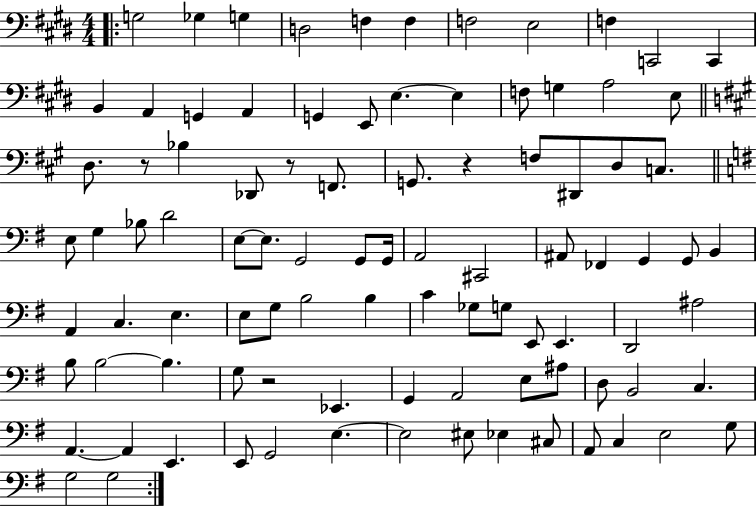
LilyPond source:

{
  \clef bass
  \numericTimeSignature
  \time 4/4
  \key e \major
  \repeat volta 2 { \bar ".|:" g2 ges4 g4 | d2 f4 f4 | f2 e2 | f4 c,2 c,4 | \break b,4 a,4 g,4 a,4 | g,4 e,8 e4.~ e4 | f8 g4 a2 e8 | \bar "||" \break \key a \major d8. r8 bes4 des,8 r8 f,8. | g,8. r4 f8 dis,8 d8 c8. | \bar "||" \break \key g \major e8 g4 bes8 d'2 | e8~ e8. g,2 g,8 g,16 | a,2 cis,2 | ais,8 fes,4 g,4 g,8 b,4 | \break a,4 c4. e4. | e8 g8 b2 b4 | c'4 ges8 g8 e,8 e,4. | d,2 ais2 | \break b8 b2~ b4. | g8 r2 ees,4. | g,4 a,2 e8 ais8 | d8 b,2 c4. | \break a,4.~ a,4 e,4. | e,8 g,2 e4.~ | e2 eis8 ees4 cis8 | a,8 c4 e2 g8 | \break g2 g2 | }
}